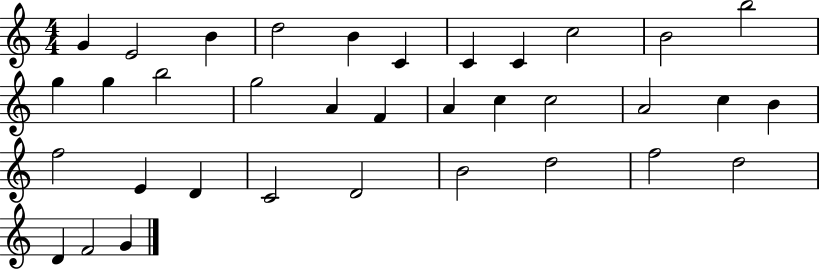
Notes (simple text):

G4/q E4/h B4/q D5/h B4/q C4/q C4/q C4/q C5/h B4/h B5/h G5/q G5/q B5/h G5/h A4/q F4/q A4/q C5/q C5/h A4/h C5/q B4/q F5/h E4/q D4/q C4/h D4/h B4/h D5/h F5/h D5/h D4/q F4/h G4/q